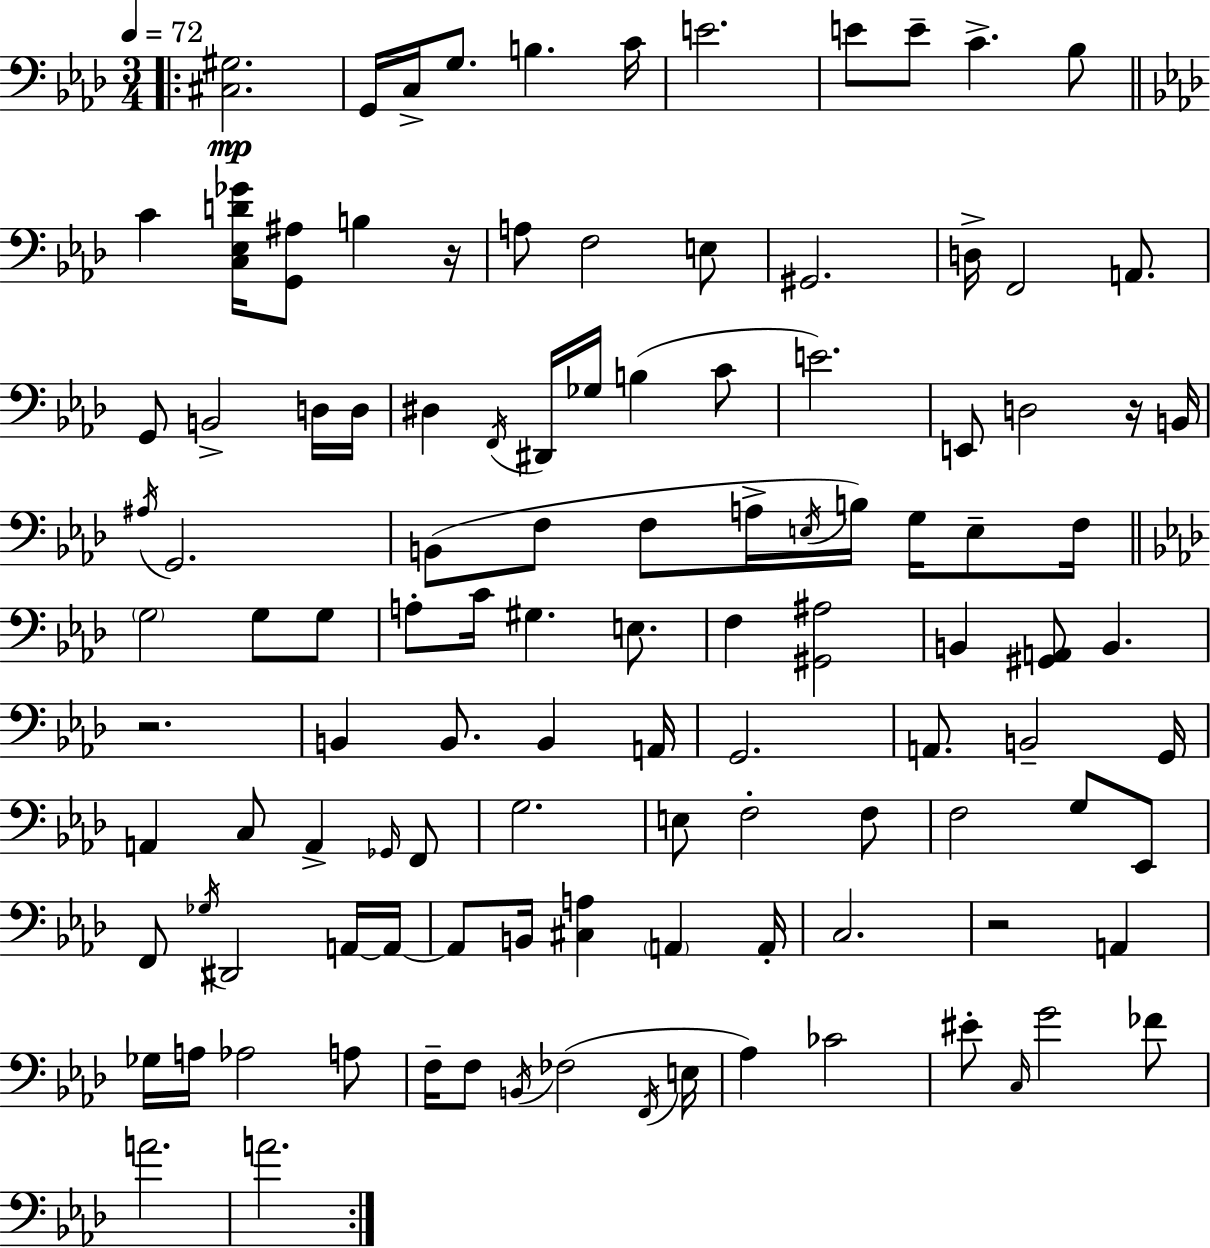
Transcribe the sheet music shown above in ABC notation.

X:1
T:
M:3/4
L:1/8
Q:1/4=72
K:Ab clef=bass
|: !mp![^C,^G,]6 | G,,/2 !accent!C,/2 G,3/2 =B,3 C/2 | =E6 | =E !tenuto!=E !accent!C3 B, ||
K:Fm clef=bass
C2 [C,E,=D_G]/2 [=G,,^A,] =B,2 z/2 | =A, F,4 =E, | ^G,,6 | !accent!=D,/2 F,,4 =A,,3/2 |
G,, !accent!=B,,4 =D,/2 =D,/2 | ^D,2 {/F,,/2} ^D,,/2 _G,/2 (=B,2 C | =E6) | =E,, =D,4 z/2 =B,,/2 |
{/^A,/2} G,,6 | (=B,, F, F, !accent!=A,/2 {/=E,/2} =B,/2) G,/2 !tenuto!=E, F,/2 ||
K:Fm clef=bass
G,4 G, G, | .=A, C/2 ^G,3 =E,3/2 | F,2 [^G,,^A,]4 | =B,,2 [^G,,=A,,] =B,,3 |
z6 | =B,,2 =B,,3/2 =B,,2 =A,,/2 | G,,6 | =A,,3/2 !tenuto!=B,,4 G,,/2 |
=A,,2 C, !accent!=A,,2 {_G,,/2} F,, | G,6 | =E, .F,4 F, | F,4 G, E,, |
F,, {/_G,/2} ^D,,4 =A,,/2- =A,,/2- | =A,, =B,,/2 [^C,=A,]2 =A,,2 .=A,,/2 | C,6 | z4 =A,,2 |
_G,/2 =A,/2 _A,4 =A, | !tenuto!F,/2 F, {/=B,,/2} (_F,4 {/=F,,/2} =E,/2 | A,2) _C4 | .^E {C,/2} G4 _F |
=A6 | =A6 :|